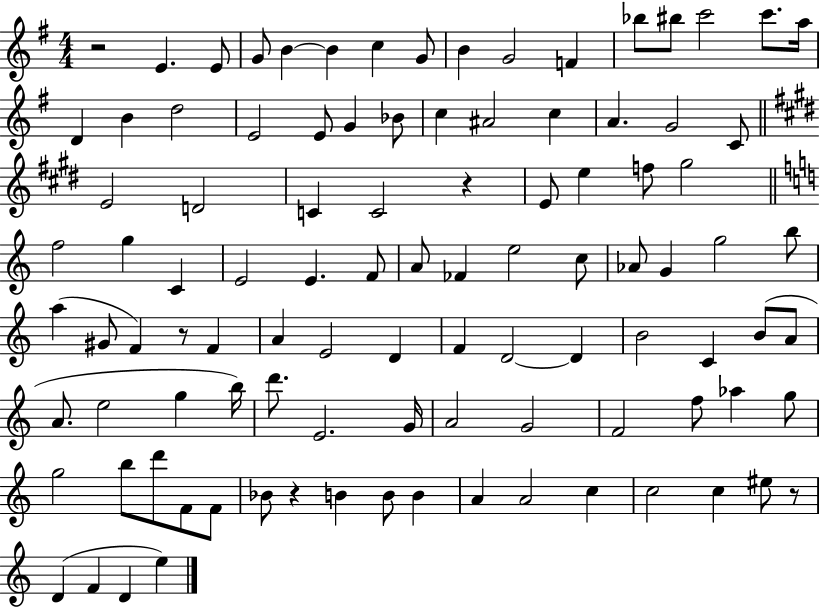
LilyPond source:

{
  \clef treble
  \numericTimeSignature
  \time 4/4
  \key g \major
  r2 e'4. e'8 | g'8 b'4~ b'4 c''4 g'8 | b'4 g'2 f'4 | bes''8 bis''8 c'''2 c'''8. a''16 | \break d'4 b'4 d''2 | e'2 e'8 g'4 bes'8 | c''4 ais'2 c''4 | a'4. g'2 c'8 | \break \bar "||" \break \key e \major e'2 d'2 | c'4 c'2 r4 | e'8 e''4 f''8 gis''2 | \bar "||" \break \key a \minor f''2 g''4 c'4 | e'2 e'4. f'8 | a'8 fes'4 e''2 c''8 | aes'8 g'4 g''2 b''8 | \break a''4( gis'8 f'4) r8 f'4 | a'4 e'2 d'4 | f'4 d'2~ d'4 | b'2 c'4 b'8( a'8 | \break a'8. e''2 g''4 b''16) | d'''8. e'2. g'16 | a'2 g'2 | f'2 f''8 aes''4 g''8 | \break g''2 b''8 d'''8 f'8 f'8 | bes'8 r4 b'4 b'8 b'4 | a'4 a'2 c''4 | c''2 c''4 eis''8 r8 | \break d'4( f'4 d'4 e''4) | \bar "|."
}